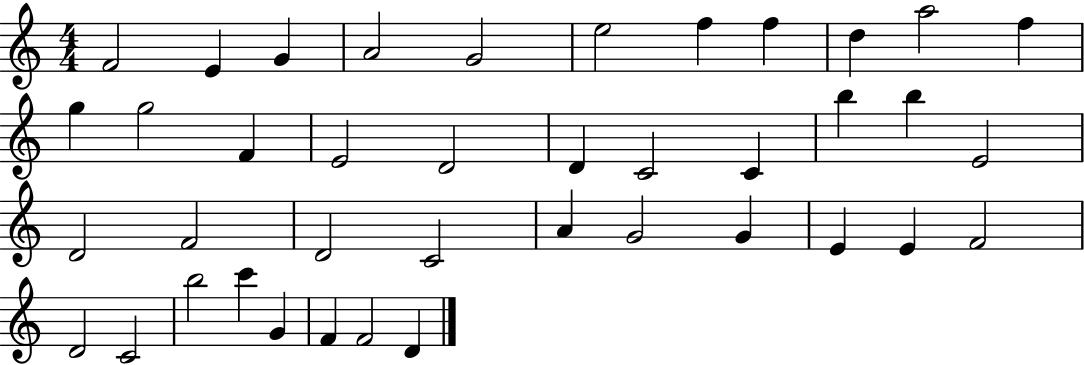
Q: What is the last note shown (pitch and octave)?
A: D4